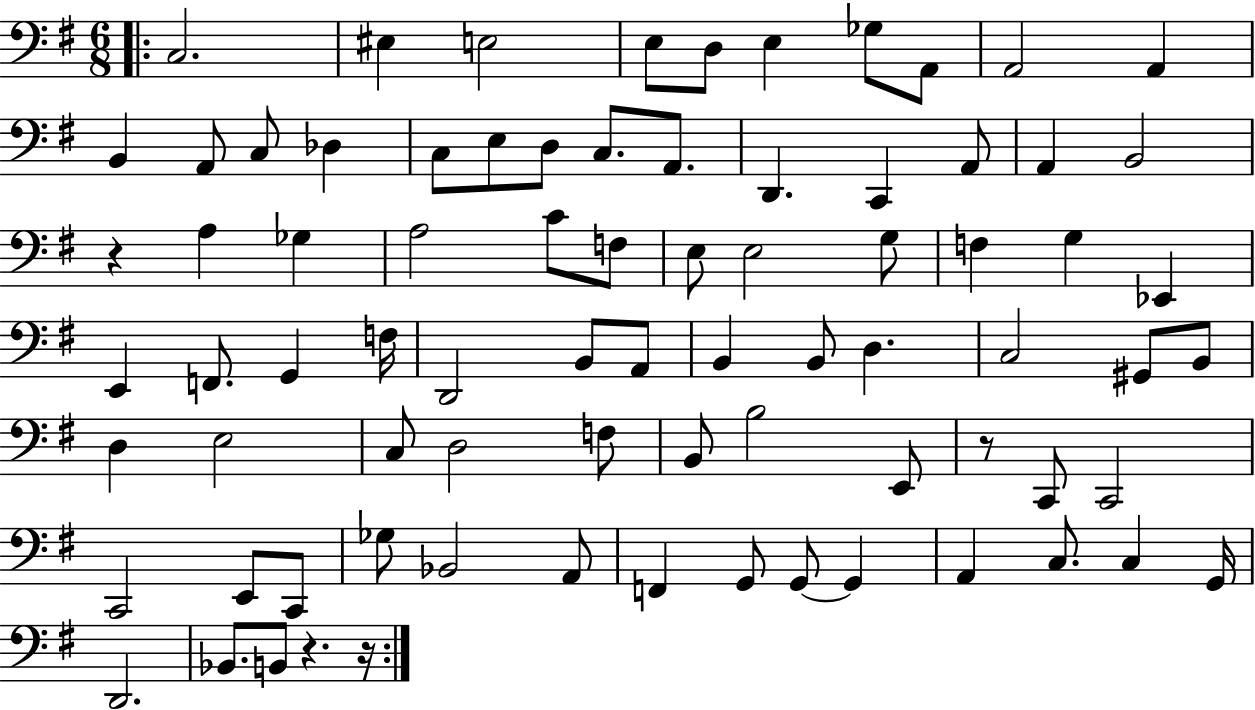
{
  \clef bass
  \numericTimeSignature
  \time 6/8
  \key g \major
  \repeat volta 2 { \bar ".|:" c2. | eis4 e2 | e8 d8 e4 ges8 a,8 | a,2 a,4 | \break b,4 a,8 c8 des4 | c8 e8 d8 c8. a,8. | d,4. c,4 a,8 | a,4 b,2 | \break r4 a4 ges4 | a2 c'8 f8 | e8 e2 g8 | f4 g4 ees,4 | \break e,4 f,8. g,4 f16 | d,2 b,8 a,8 | b,4 b,8 d4. | c2 gis,8 b,8 | \break d4 e2 | c8 d2 f8 | b,8 b2 e,8 | r8 c,8 c,2 | \break c,2 e,8 c,8 | ges8 bes,2 a,8 | f,4 g,8 g,8~ g,4 | a,4 c8. c4 g,16 | \break d,2. | bes,8. b,8 r4. r16 | }
}